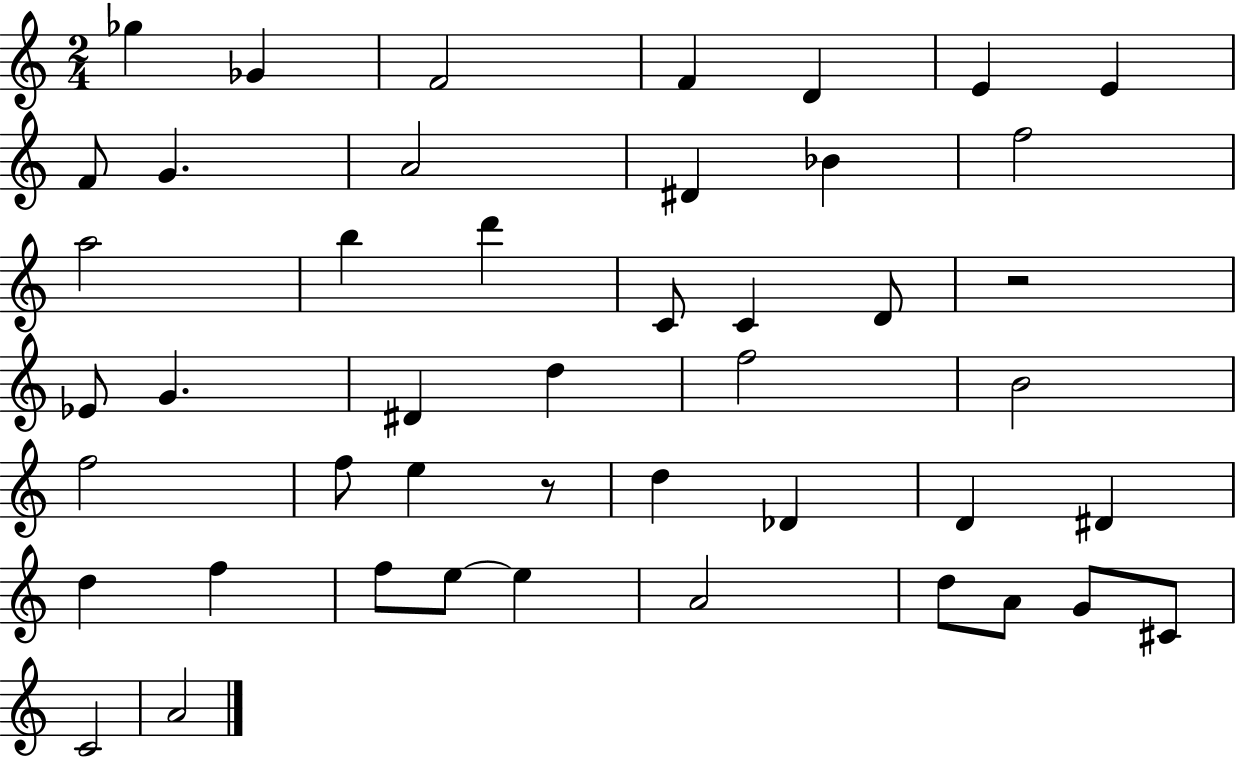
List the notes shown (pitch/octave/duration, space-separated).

Gb5/q Gb4/q F4/h F4/q D4/q E4/q E4/q F4/e G4/q. A4/h D#4/q Bb4/q F5/h A5/h B5/q D6/q C4/e C4/q D4/e R/h Eb4/e G4/q. D#4/q D5/q F5/h B4/h F5/h F5/e E5/q R/e D5/q Db4/q D4/q D#4/q D5/q F5/q F5/e E5/e E5/q A4/h D5/e A4/e G4/e C#4/e C4/h A4/h